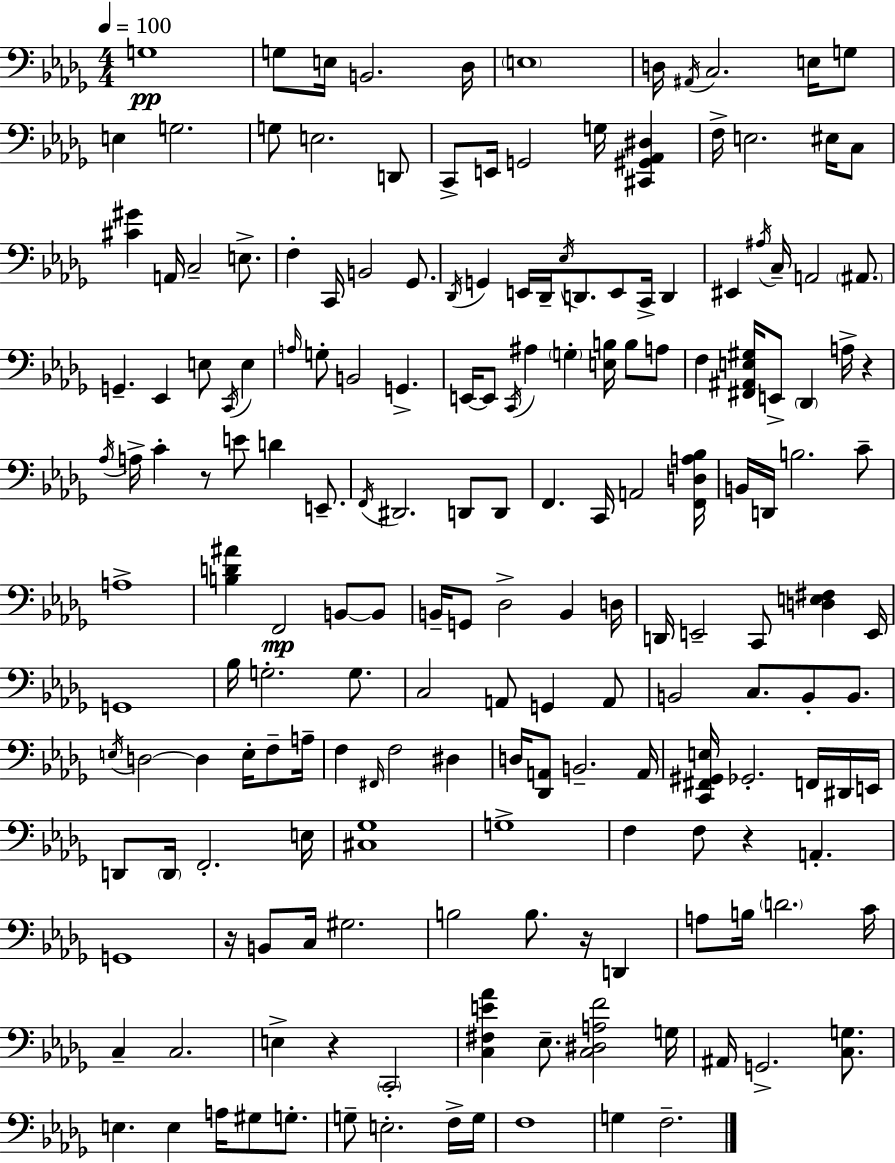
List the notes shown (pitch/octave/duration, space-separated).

G3/w G3/e E3/s B2/h. Db3/s E3/w D3/s {A#2/s} C3/h. E3/s G3/e E3/q G3/h. G3/e E3/h. D2/e C2/e E2/s G2/h G3/s [C#2,G#2,Ab2,D#3]/q F3/s E3/h. E#3/s C3/e [C#4,G#4]/q A2/s C3/h E3/e. F3/q C2/s B2/h Gb2/e. {Db2/s} G2/q E2/s Db2/s {Eb3/s} D2/e. E2/e C2/s D2/q E#2/q {A#3/s} C3/s A2/h A#2/e. G2/q. Eb2/q E3/e {C2/s} E3/q {A3/s} G3/e B2/h G2/q. E2/s E2/e {C2/s} A#3/q G3/q [E3,B3]/s B3/e A3/e F3/q [F#2,A#2,E3,G#3]/s E2/e Db2/q A3/s R/q {Ab3/s} A3/s C4/q R/e E4/e D4/q E2/e. {F2/s} D#2/h. D2/e D2/e F2/q. C2/s A2/h [F2,D3,A3,Bb3]/s B2/s D2/s B3/h. C4/e A3/w [B3,D4,A#4]/q F2/h B2/e B2/e B2/s G2/e Db3/h B2/q D3/s D2/s E2/h C2/e [D3,E3,F#3]/q E2/s G2/w Bb3/s G3/h. G3/e. C3/h A2/e G2/q A2/e B2/h C3/e. B2/e B2/e. {E3/s} D3/h D3/q E3/s F3/e A3/s F3/q {F#2/s} F3/h D#3/q D3/s [Db2,A2]/e B2/h. A2/s [C2,F#2,G#2,E3]/s Gb2/h. F2/s D#2/s E2/s D2/e D2/s F2/h. E3/s [C#3,Gb3]/w G3/w F3/q F3/e R/q A2/q. G2/w R/s B2/e C3/s G#3/h. B3/h B3/e. R/s D2/q A3/e B3/s D4/h. C4/s C3/q C3/h. E3/q R/q C2/h [C3,F#3,E4,Ab4]/q Eb3/e. [C3,D#3,A3,F4]/h G3/s A#2/s G2/h. [C3,G3]/e. E3/q. E3/q A3/s G#3/e G3/e. G3/e E3/h. F3/s G3/s F3/w G3/q F3/h.